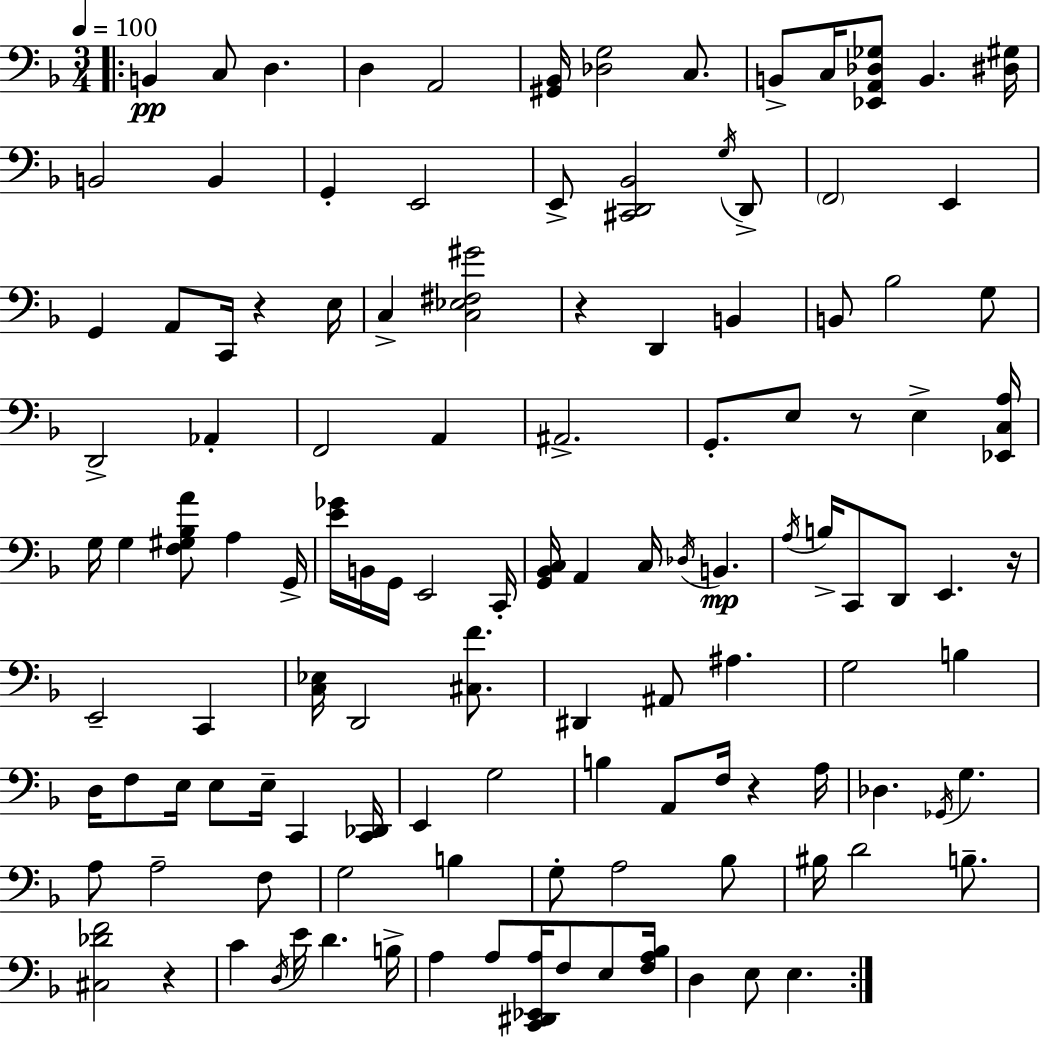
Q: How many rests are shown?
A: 6